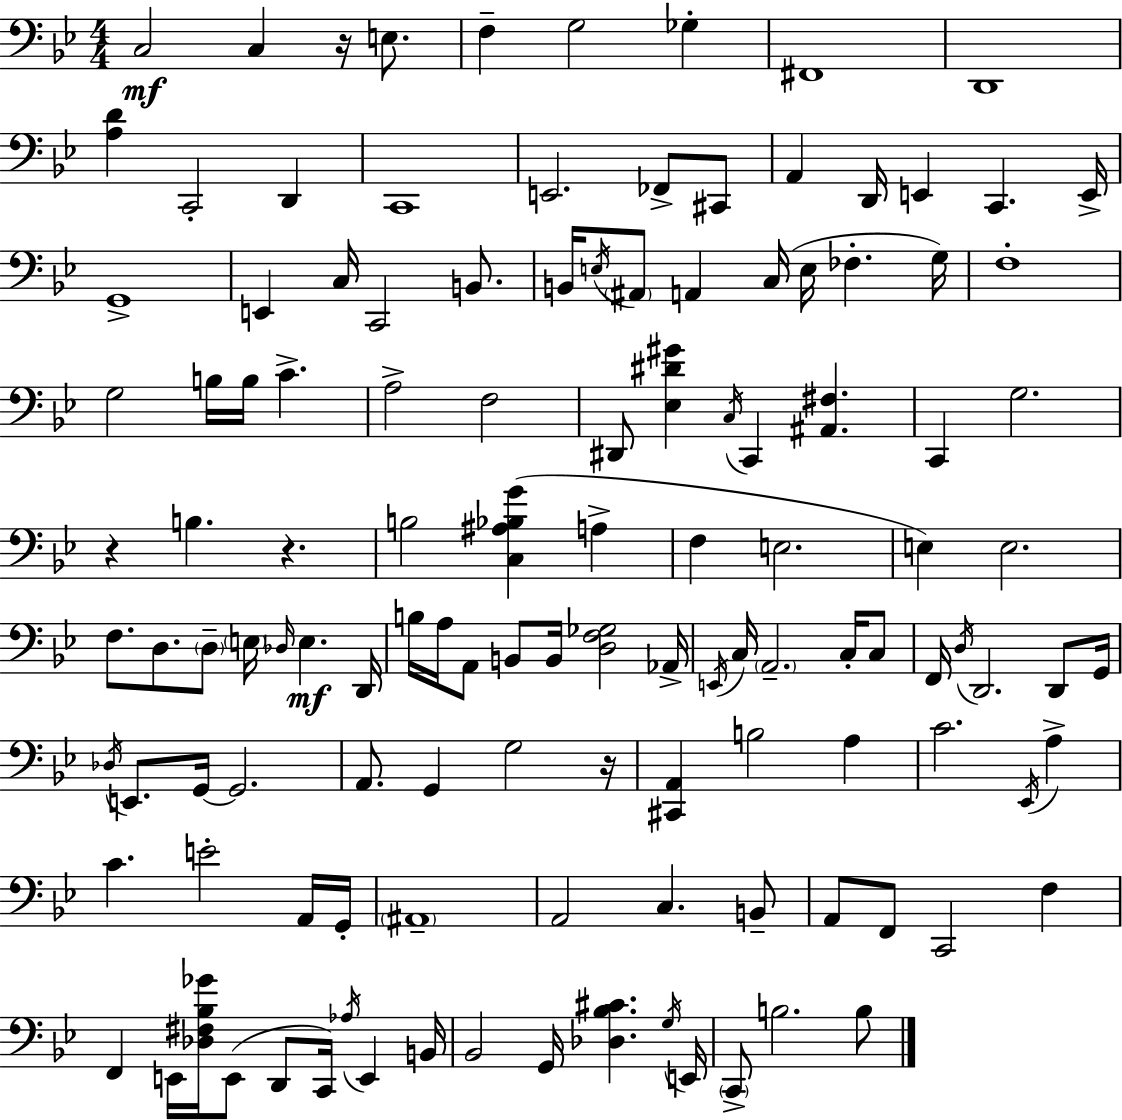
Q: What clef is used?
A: bass